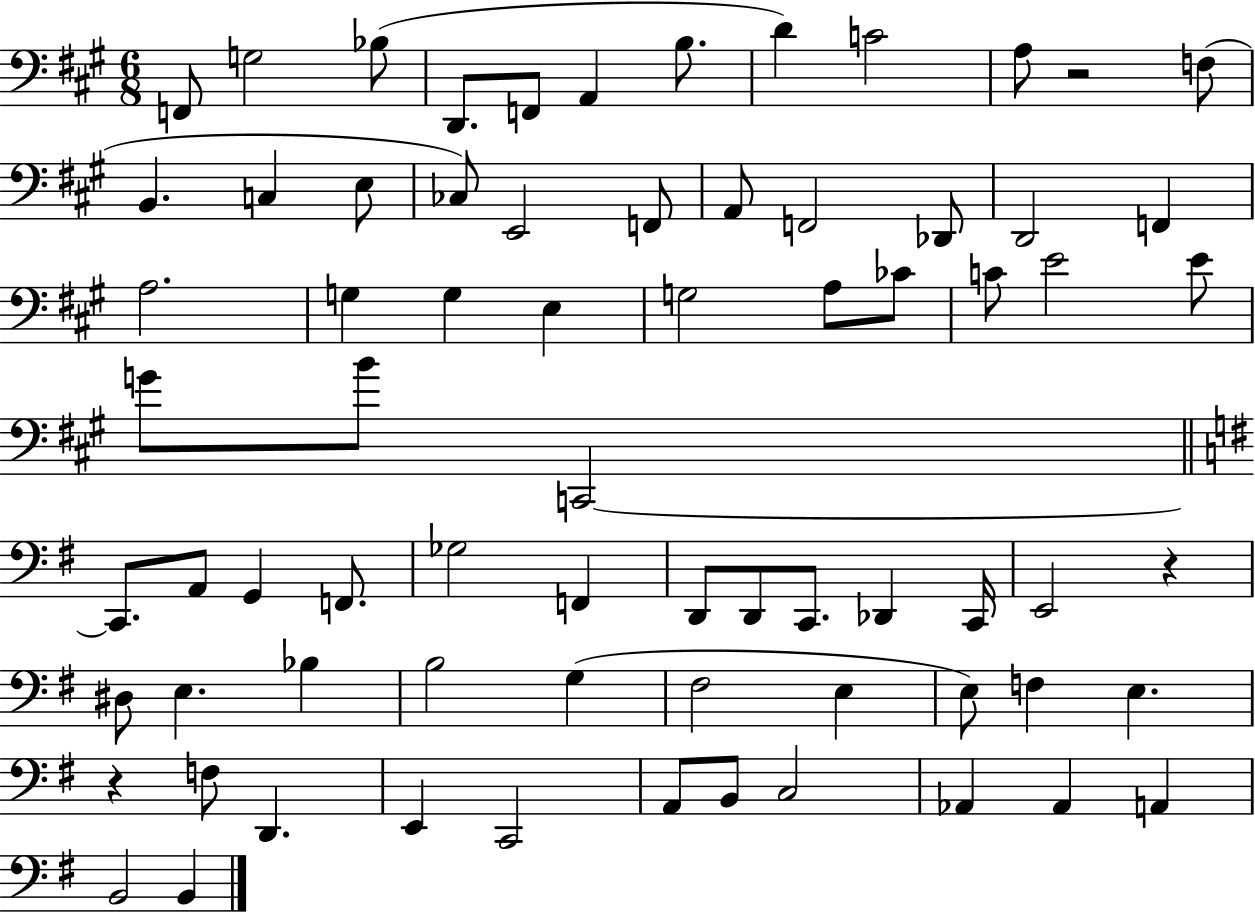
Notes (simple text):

F2/e G3/h Bb3/e D2/e. F2/e A2/q B3/e. D4/q C4/h A3/e R/h F3/e B2/q. C3/q E3/e Cb3/e E2/h F2/e A2/e F2/h Db2/e D2/h F2/q A3/h. G3/q G3/q E3/q G3/h A3/e Cb4/e C4/e E4/h E4/e G4/e B4/e C2/h C2/e. A2/e G2/q F2/e. Gb3/h F2/q D2/e D2/e C2/e. Db2/q C2/s E2/h R/q D#3/e E3/q. Bb3/q B3/h G3/q F#3/h E3/q E3/e F3/q E3/q. R/q F3/e D2/q. E2/q C2/h A2/e B2/e C3/h Ab2/q Ab2/q A2/q B2/h B2/q